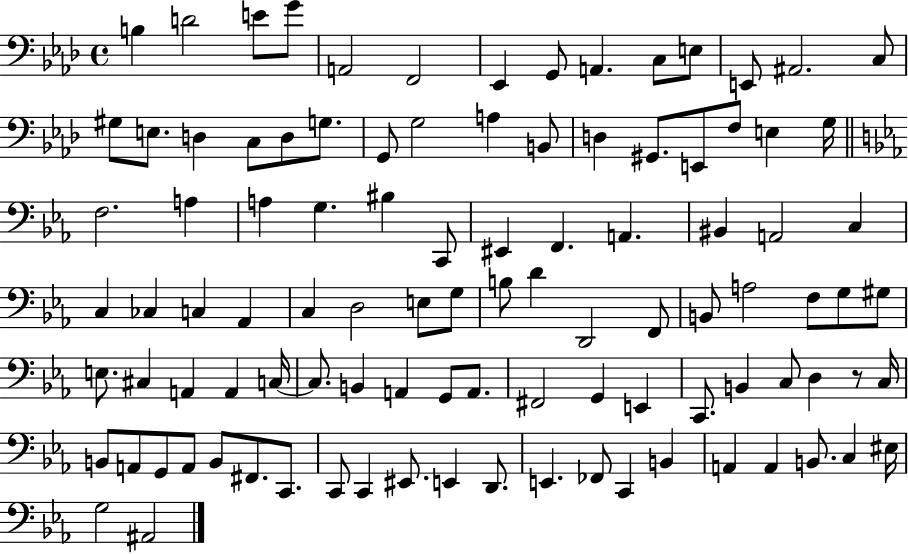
B3/q D4/h E4/e G4/e A2/h F2/h Eb2/q G2/e A2/q. C3/e E3/e E2/e A#2/h. C3/e G#3/e E3/e. D3/q C3/e D3/e G3/e. G2/e G3/h A3/q B2/e D3/q G#2/e. E2/e F3/e E3/q G3/s F3/h. A3/q A3/q G3/q. B#3/q C2/e E#2/q F2/q. A2/q. B#2/q A2/h C3/q C3/q Cb3/q C3/q Ab2/q C3/q D3/h E3/e G3/e B3/e D4/q D2/h F2/e B2/e A3/h F3/e G3/e G#3/e E3/e. C#3/q A2/q A2/q C3/s C3/e. B2/q A2/q G2/e A2/e. F#2/h G2/q E2/q C2/e. B2/q C3/e D3/q R/e C3/s B2/e A2/e G2/e A2/e B2/e F#2/e. C2/e. C2/e C2/q E#2/e. E2/q D2/e. E2/q. Fb2/e C2/q B2/q A2/q A2/q B2/e. C3/q E#3/s G3/h A#2/h